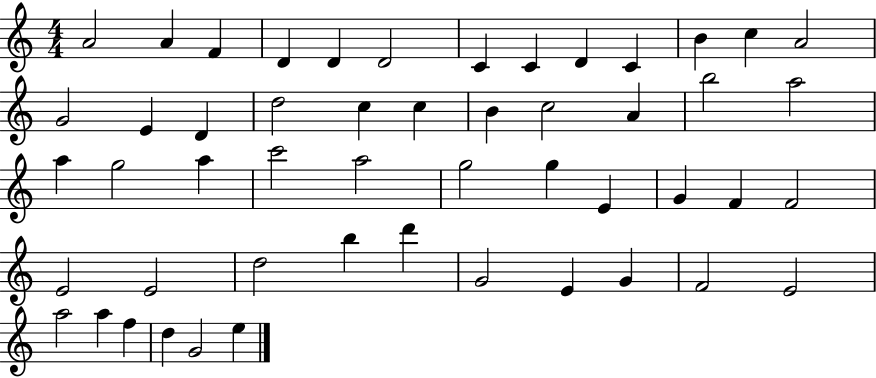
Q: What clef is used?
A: treble